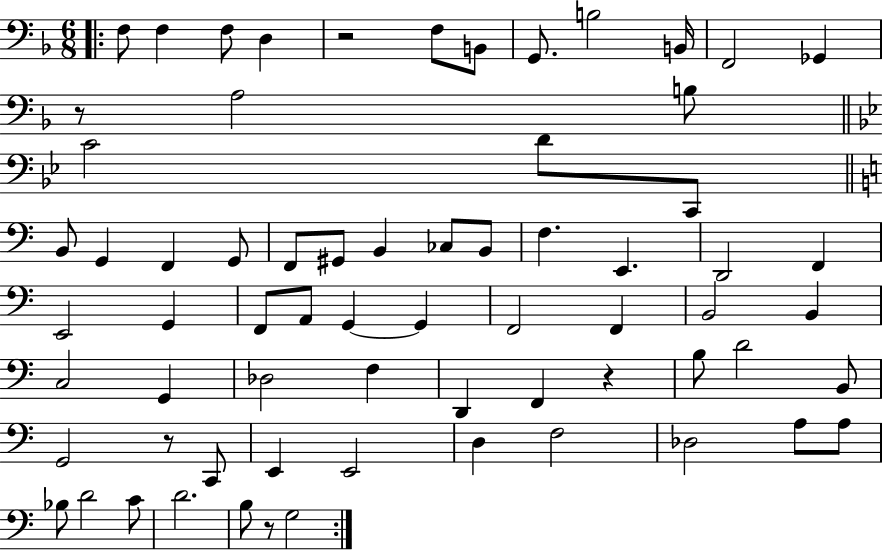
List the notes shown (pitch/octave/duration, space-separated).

F3/e F3/q F3/e D3/q R/h F3/e B2/e G2/e. B3/h B2/s F2/h Gb2/q R/e A3/h B3/e C4/h D4/e C2/e B2/e G2/q F2/q G2/e F2/e G#2/e B2/q Cb3/e B2/e F3/q. E2/q. D2/h F2/q E2/h G2/q F2/e A2/e G2/q G2/q F2/h F2/q B2/h B2/q C3/h G2/q Db3/h F3/q D2/q F2/q R/q B3/e D4/h B2/e G2/h R/e C2/e E2/q E2/h D3/q F3/h Db3/h A3/e A3/e Bb3/e D4/h C4/e D4/h. B3/e R/e G3/h